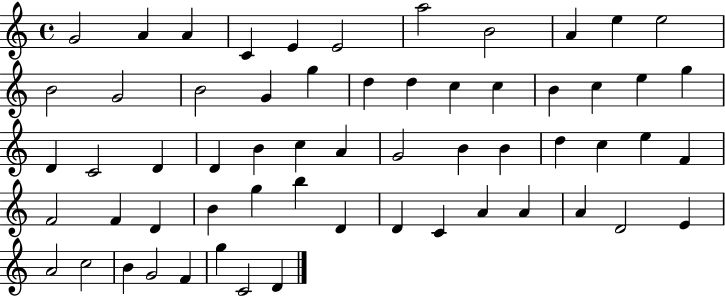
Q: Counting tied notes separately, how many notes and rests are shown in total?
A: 60